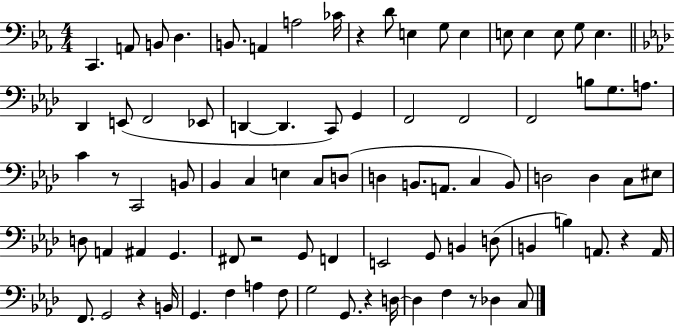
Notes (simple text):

C2/q. A2/e B2/e D3/q. B2/e. A2/q A3/h Cb4/s R/q D4/e E3/q G3/e E3/q E3/e E3/q E3/e G3/e E3/q. Db2/q E2/e F2/h Eb2/e D2/q D2/q. C2/e G2/q F2/h F2/h F2/h B3/e G3/e. A3/e. C4/q R/e C2/h B2/e Bb2/q C3/q E3/q C3/e D3/e D3/q B2/e. A2/e. C3/q B2/e D3/h D3/q C3/e E#3/e D3/e A2/q A#2/q G2/q. F#2/e R/h G2/e F2/q E2/h G2/e B2/q D3/e B2/q B3/q A2/e. R/q A2/s F2/e. G2/h R/q B2/s G2/q. F3/q A3/q F3/e G3/h G2/e. R/q D3/s D3/q F3/q R/e Db3/q C3/e